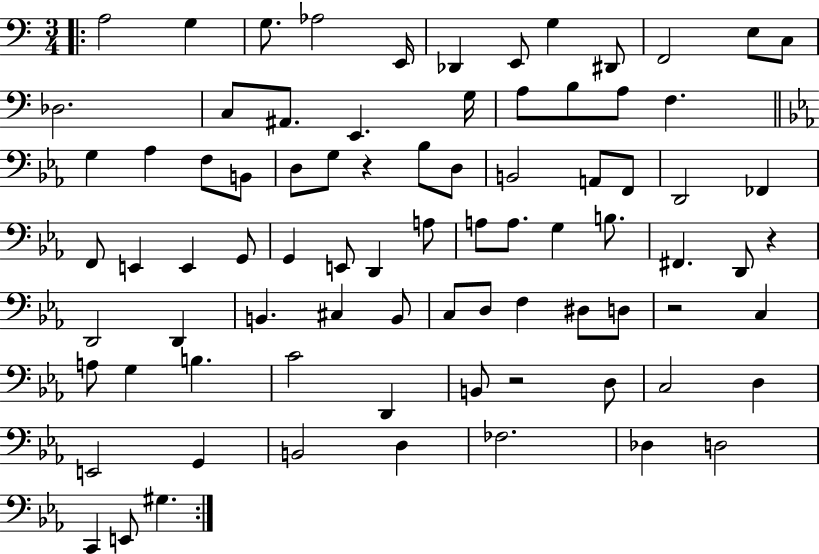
{
  \clef bass
  \numericTimeSignature
  \time 3/4
  \key c \major
  \repeat volta 2 { \bar ".|:" a2 g4 | g8. aes2 e,16 | des,4 e,8 g4 dis,8 | f,2 e8 c8 | \break des2. | c8 ais,8. e,4. g16 | a8 b8 a8 f4. | \bar "||" \break \key ees \major g4 aes4 f8 b,8 | d8 g8 r4 bes8 d8 | b,2 a,8 f,8 | d,2 fes,4 | \break f,8 e,4 e,4 g,8 | g,4 e,8 d,4 a8 | a8 a8. g4 b8. | fis,4. d,8 r4 | \break d,2 d,4 | b,4. cis4 b,8 | c8 d8 f4 dis8 d8 | r2 c4 | \break a8 g4 b4. | c'2 d,4 | b,8 r2 d8 | c2 d4 | \break e,2 g,4 | b,2 d4 | fes2. | des4 d2 | \break c,4 e,8 gis4. | }
}